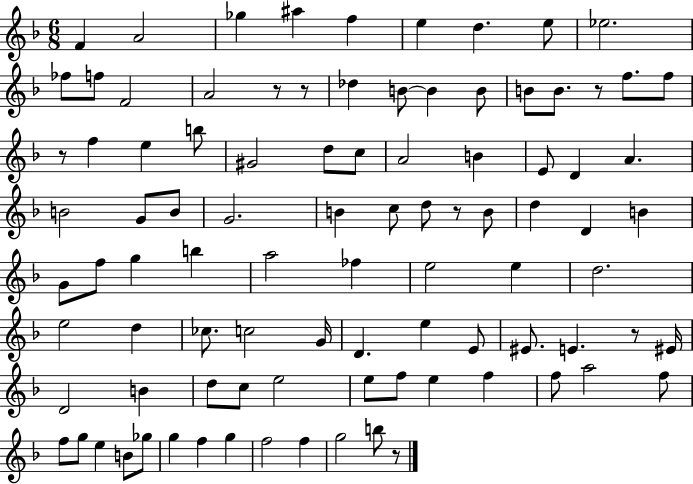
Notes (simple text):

F4/q A4/h Gb5/q A#5/q F5/q E5/q D5/q. E5/e Eb5/h. Fb5/e F5/e F4/h A4/h R/e R/e Db5/q B4/e B4/q B4/e B4/e B4/e. R/e F5/e. F5/e R/e F5/q E5/q B5/e G#4/h D5/e C5/e A4/h B4/q E4/e D4/q A4/q. B4/h G4/e B4/e G4/h. B4/q C5/e D5/e R/e B4/e D5/q D4/q B4/q G4/e F5/e G5/q B5/q A5/h Fb5/q E5/h E5/q D5/h. E5/h D5/q Cb5/e. C5/h G4/s D4/q. E5/q E4/e E#4/e. E4/q. R/e E#4/s D4/h B4/q D5/e C5/e E5/h E5/e F5/e E5/q F5/q F5/e A5/h F5/e F5/e G5/e E5/q B4/e Gb5/e G5/q F5/q G5/q F5/h F5/q G5/h B5/e R/e